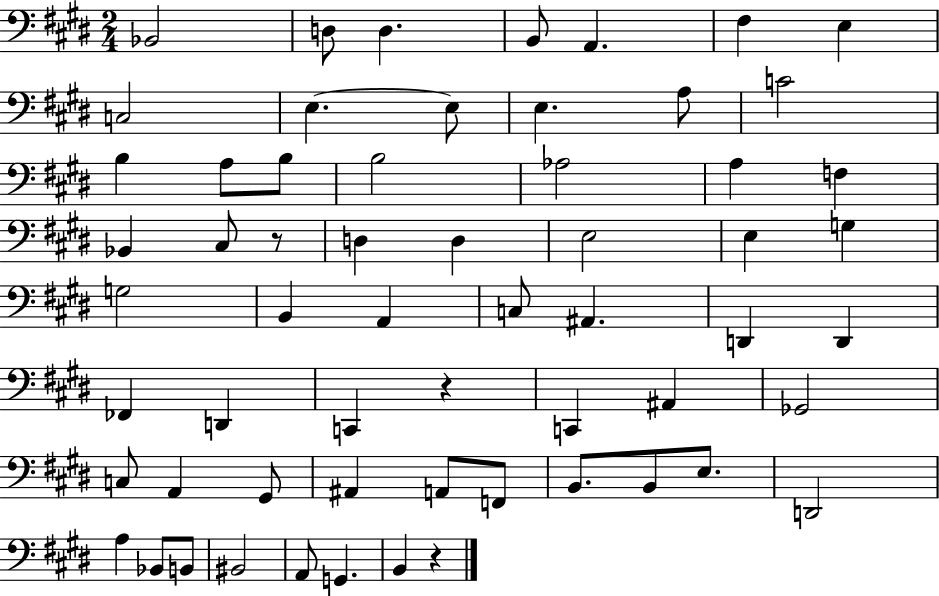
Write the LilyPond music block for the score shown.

{
  \clef bass
  \numericTimeSignature
  \time 2/4
  \key e \major
  bes,2 | d8 d4. | b,8 a,4. | fis4 e4 | \break c2 | e4.~ e8 | e4. a8 | c'2 | \break b4 a8 b8 | b2 | aes2 | a4 f4 | \break bes,4 cis8 r8 | d4 d4 | e2 | e4 g4 | \break g2 | b,4 a,4 | c8 ais,4. | d,4 d,4 | \break fes,4 d,4 | c,4 r4 | c,4 ais,4 | ges,2 | \break c8 a,4 gis,8 | ais,4 a,8 f,8 | b,8. b,8 e8. | d,2 | \break a4 bes,8 b,8 | bis,2 | a,8 g,4. | b,4 r4 | \break \bar "|."
}